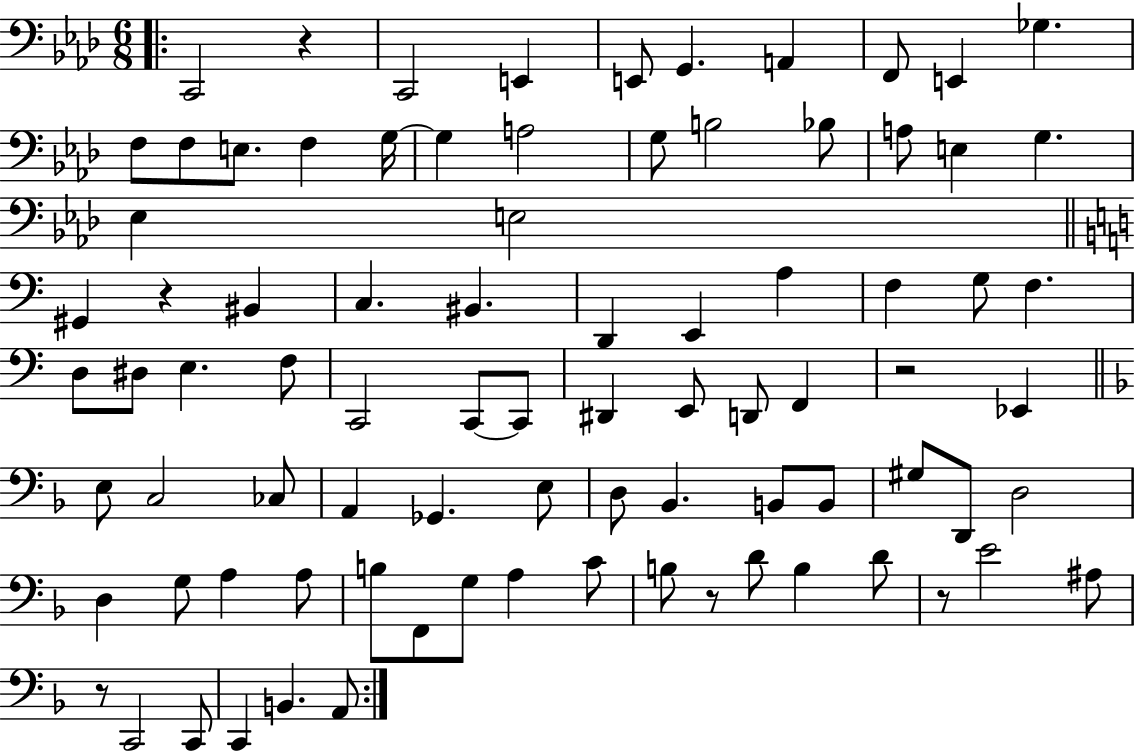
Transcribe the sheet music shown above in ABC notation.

X:1
T:
M:6/8
L:1/8
K:Ab clef=bass
|: C,,4 z2 | C,,4 =E,,2 | =E,, G,,3 =A,,2 | F,, =E,,2 _G,3 |
F, F, =E,3/2 F,2 G,/2- | G,2 =A,4 | G, =B,4 _B, | =A, =E,2 G,3 |
E,2 =E,4 ||
K:C clef=bass
^G,,2 z2 ^B,,2 | C,3 ^B,,3 | D,,2 E,,2 A,2 | F,2 G, F,3 |
D, ^D, E,3 F, | C,,4 C,,- C,, | ^D,,2 E,, =D,, F,,2 | z4 _E,,2 ||
K:F clef=bass
E, C,4 _C, | A,,2 _G,,3 E, | D, B,,3 =B,, =B,, | ^G, D,, D,4 |
D,2 G, A,2 A, | =B, F,, G, A,2 C | =B, z D =B,2 D | z E4 ^A, |
z C,,4 C,, | C,,2 =B,,3 A,, :|